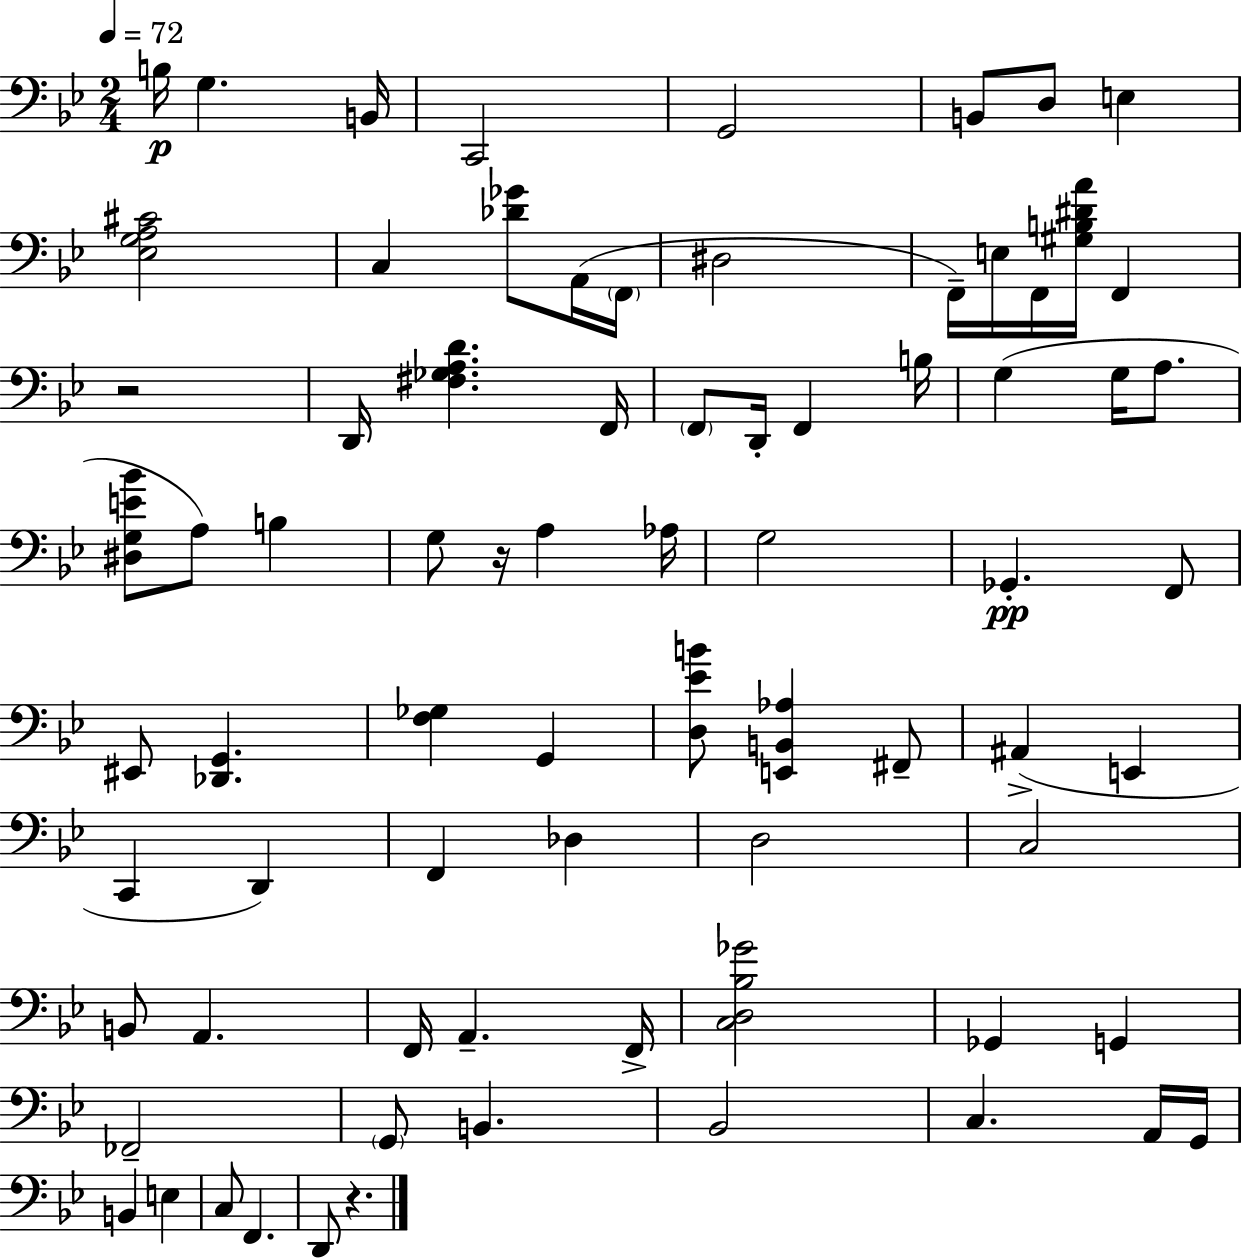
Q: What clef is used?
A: bass